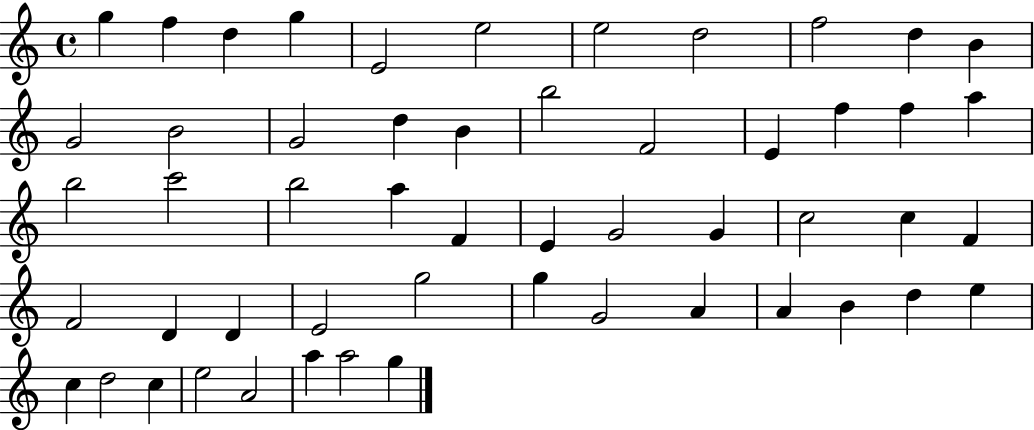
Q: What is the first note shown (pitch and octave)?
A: G5